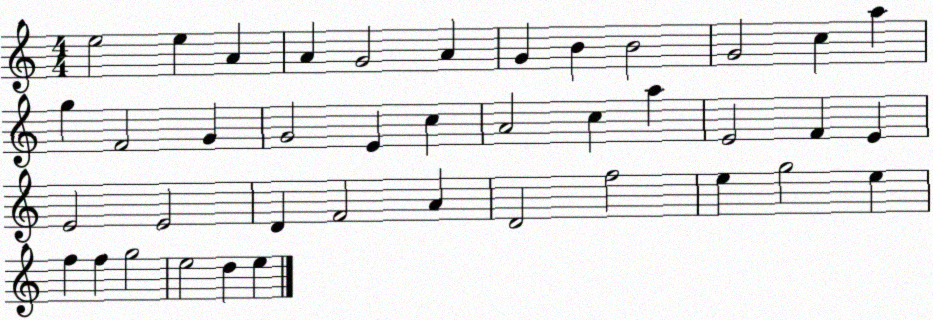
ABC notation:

X:1
T:
M:4/4
L:1/8
K:C
e4 e2 A2 | A2 G4 A2 | G2 B2 B4 | G4 c2 a2 |
g2 F4 G2 | G4 E2 c2 | A4 c2 a2 | E4 F2 E2 |
E4 E4 | D2 F4 A2 | D4 f4 | e2 g4 e2 |
f2 f2 g4 | e4 d2 e2 |]